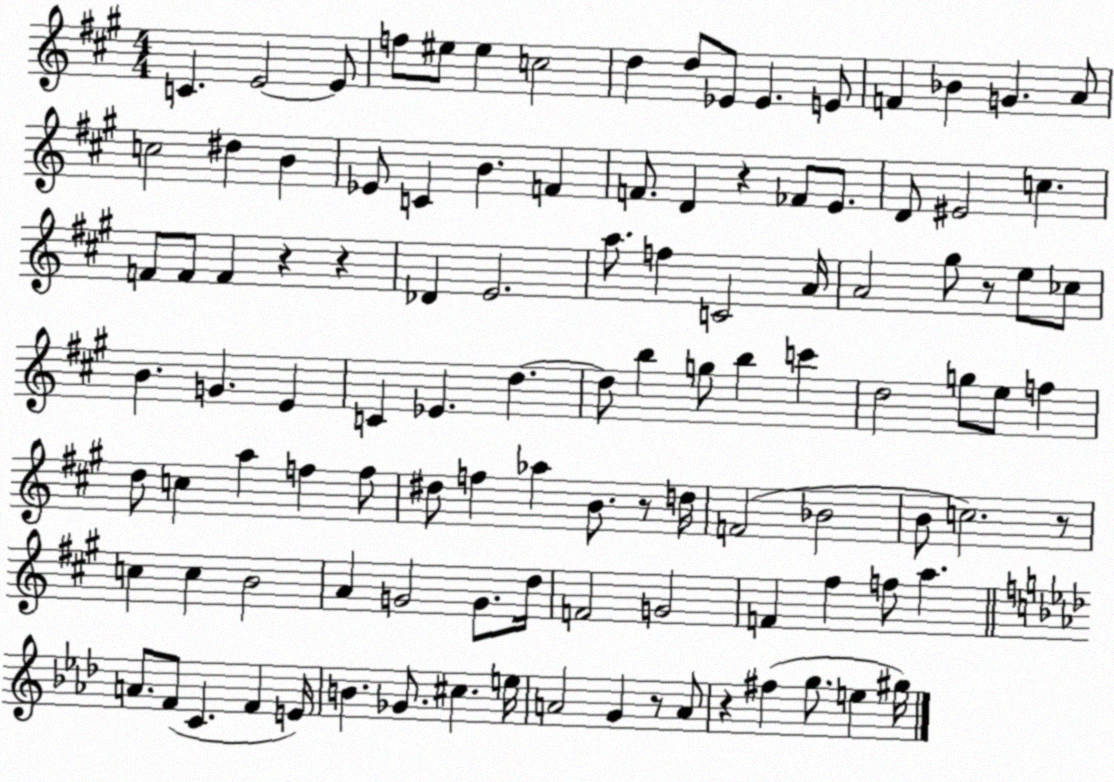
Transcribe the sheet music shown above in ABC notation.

X:1
T:
M:4/4
L:1/8
K:A
=C3 E4- E | =f ^e ^e2 =c4 | d2 d _E _E3 =E | =F2 _B2 =G3 A |
=c4 ^d2 B2 | _E =C2 B3 =F2 | =F3/2 D2 z2 _F E3/2 | D ^E4 =c3 |
=F =F =F2 z2 z2 | _D2 E6 | a3/2 =f2 =C4 A/2 | A4 g z e _c |
B3 =G3 E2 | =C2 _E3 d3- | d b2 =g b2 =c'2 | d4 =g e =f2 |
d =c2 a2 =f2 =f | ^d =f2 _a2 B3/2 z =d/2 | (=F4 _B4 | B =c6) z |
=c2 =c2 B4 | A2 =G4 =G3/2 d/2 | =F4 =G4 | =F2 ^f2 =f a3 ||
K:Ab
=A3/2 (F C3 F2 =E/2) | =B3 _G3/2 ^c3 =e/2 | =A4 G2 z =A | z2 (^f2 g3/2 =e2 ^g/2) |]